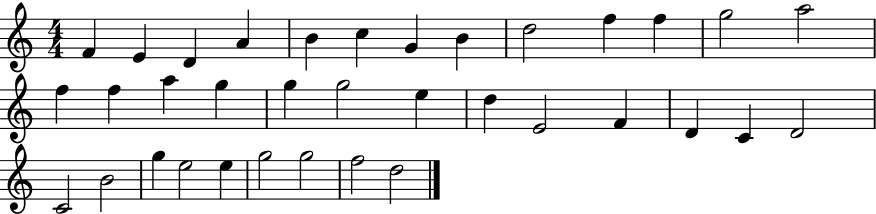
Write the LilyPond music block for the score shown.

{
  \clef treble
  \numericTimeSignature
  \time 4/4
  \key c \major
  f'4 e'4 d'4 a'4 | b'4 c''4 g'4 b'4 | d''2 f''4 f''4 | g''2 a''2 | \break f''4 f''4 a''4 g''4 | g''4 g''2 e''4 | d''4 e'2 f'4 | d'4 c'4 d'2 | \break c'2 b'2 | g''4 e''2 e''4 | g''2 g''2 | f''2 d''2 | \break \bar "|."
}